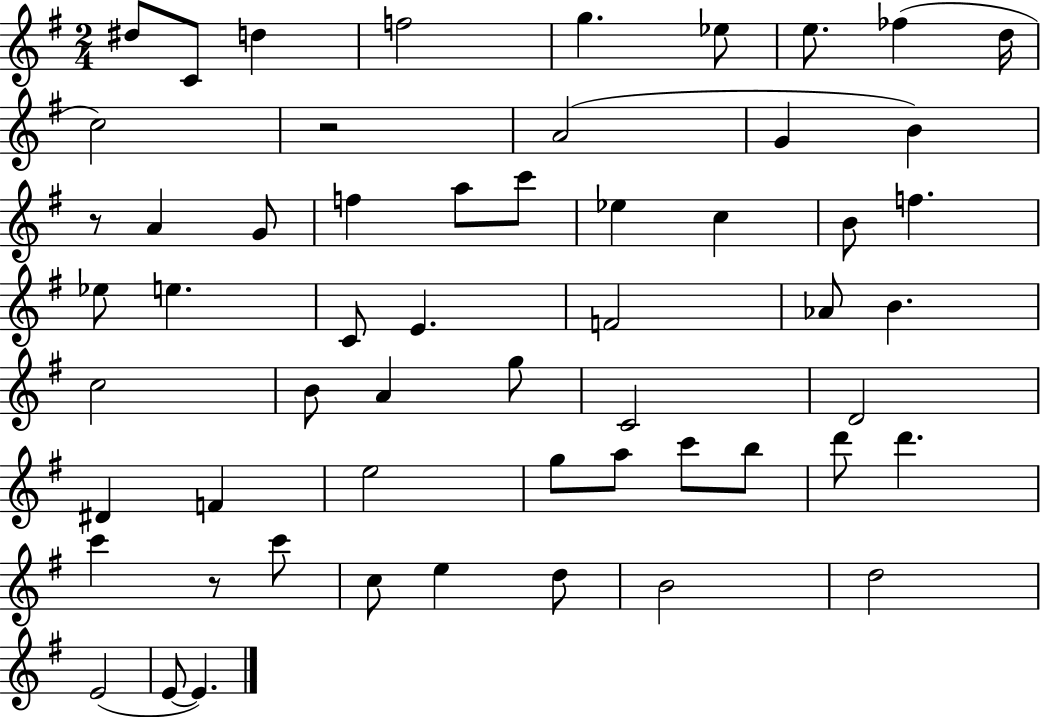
D#5/e C4/e D5/q F5/h G5/q. Eb5/e E5/e. Fb5/q D5/s C5/h R/h A4/h G4/q B4/q R/e A4/q G4/e F5/q A5/e C6/e Eb5/q C5/q B4/e F5/q. Eb5/e E5/q. C4/e E4/q. F4/h Ab4/e B4/q. C5/h B4/e A4/q G5/e C4/h D4/h D#4/q F4/q E5/h G5/e A5/e C6/e B5/e D6/e D6/q. C6/q R/e C6/e C5/e E5/q D5/e B4/h D5/h E4/h E4/e E4/q.